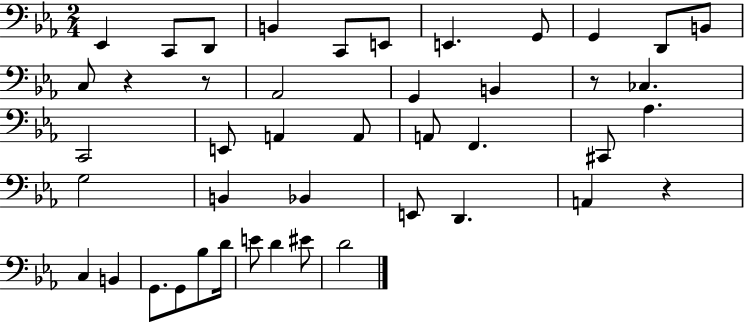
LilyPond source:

{
  \clef bass
  \numericTimeSignature
  \time 2/4
  \key ees \major
  ees,4 c,8 d,8 | b,4 c,8 e,8 | e,4. g,8 | g,4 d,8 b,8 | \break c8 r4 r8 | aes,2 | g,4 b,4 | r8 ces4. | \break c,2 | e,8 a,4 a,8 | a,8 f,4. | cis,8 aes4. | \break g2 | b,4 bes,4 | e,8 d,4. | a,4 r4 | \break c4 b,4 | g,8. g,8 bes8 d'16 | e'8 d'4 eis'8 | d'2 | \break \bar "|."
}